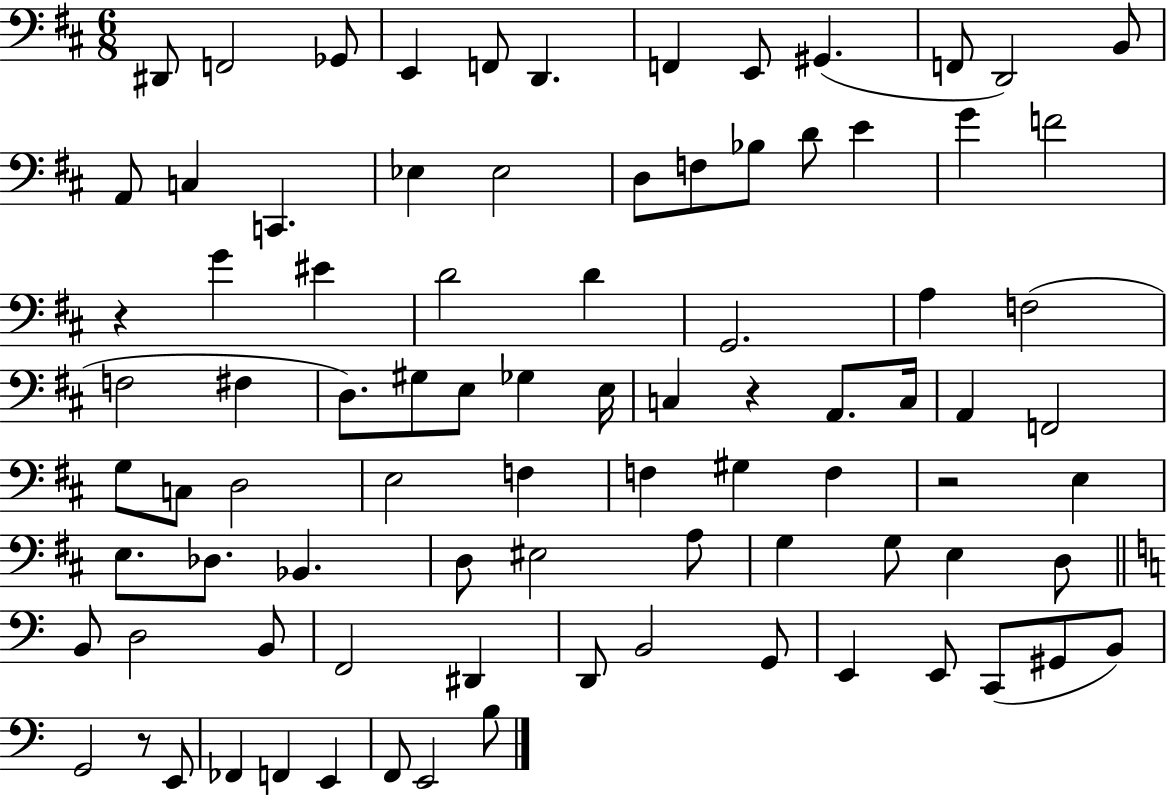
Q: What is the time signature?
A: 6/8